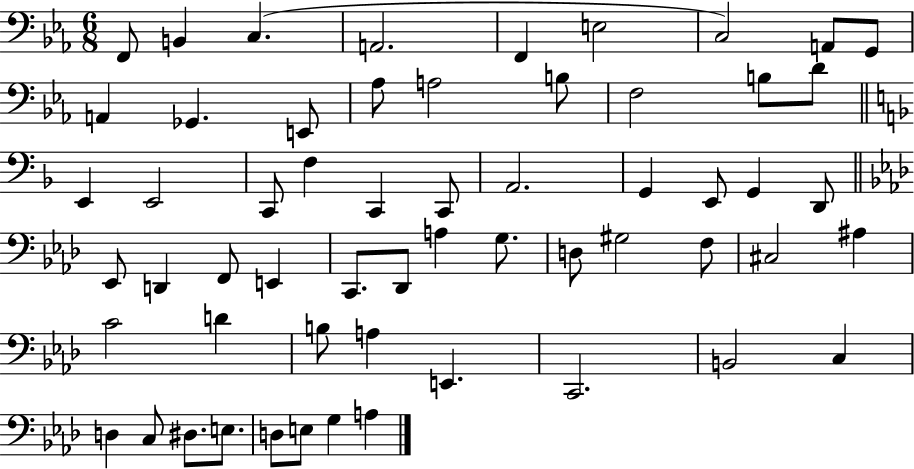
{
  \clef bass
  \numericTimeSignature
  \time 6/8
  \key ees \major
  f,8 b,4 c4.( | a,2. | f,4 e2 | c2) a,8 g,8 | \break a,4 ges,4. e,8 | aes8 a2 b8 | f2 b8 d'8 | \bar "||" \break \key f \major e,4 e,2 | c,8 f4 c,4 c,8 | a,2. | g,4 e,8 g,4 d,8 | \break \bar "||" \break \key aes \major ees,8 d,4 f,8 e,4 | c,8. des,8 a4 g8. | d8 gis2 f8 | cis2 ais4 | \break c'2 d'4 | b8 a4 e,4. | c,2. | b,2 c4 | \break d4 c8 dis8. e8. | d8 e8 g4 a4 | \bar "|."
}